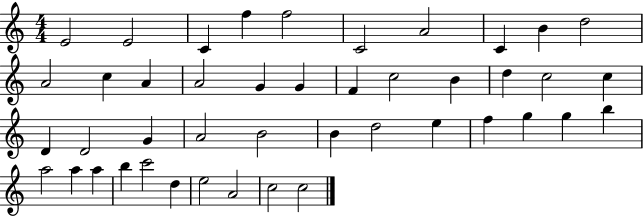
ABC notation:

X:1
T:
M:4/4
L:1/8
K:C
E4 E4 | C2 f2 f4 | C4 A4 | C2 B2 d4 |
A4 c2 A2 | A4 G2 G2 | F2 c4 B2 | d2 c4 c2 |
D2 D4 G2 | A4 B4 | B2 d4 e2 | f2 g2 g2 b2 |
a4 a2 a2 | b2 c'4 d2 | e4 A4 | c4 c4 |]